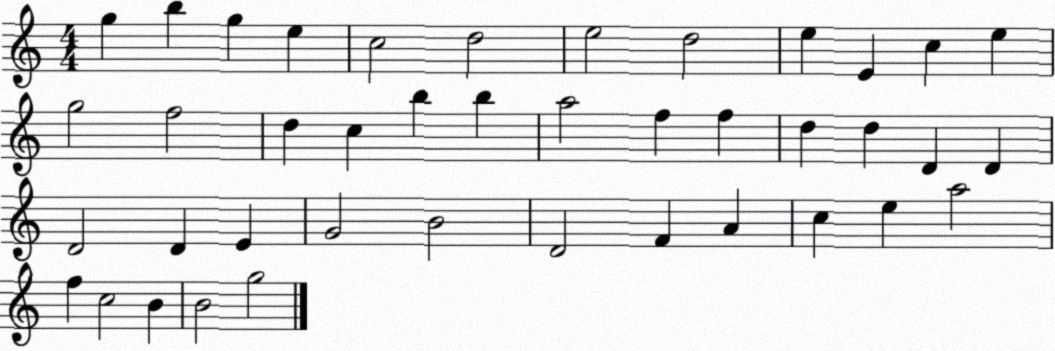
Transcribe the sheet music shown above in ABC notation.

X:1
T:
M:4/4
L:1/8
K:C
g2 b2 g2 e2 | c4 d4 | e4 d4 | e2 E2 c2 e2 |
g4 f4 | d2 c2 b2 b2 | a4 f2 f2 | d2 d2 D2 D2 |
D4 D2 E2 | G4 B4 | D4 F2 A2 | c2 e2 a4 |
f2 c4 B2 | B4 g4 |]